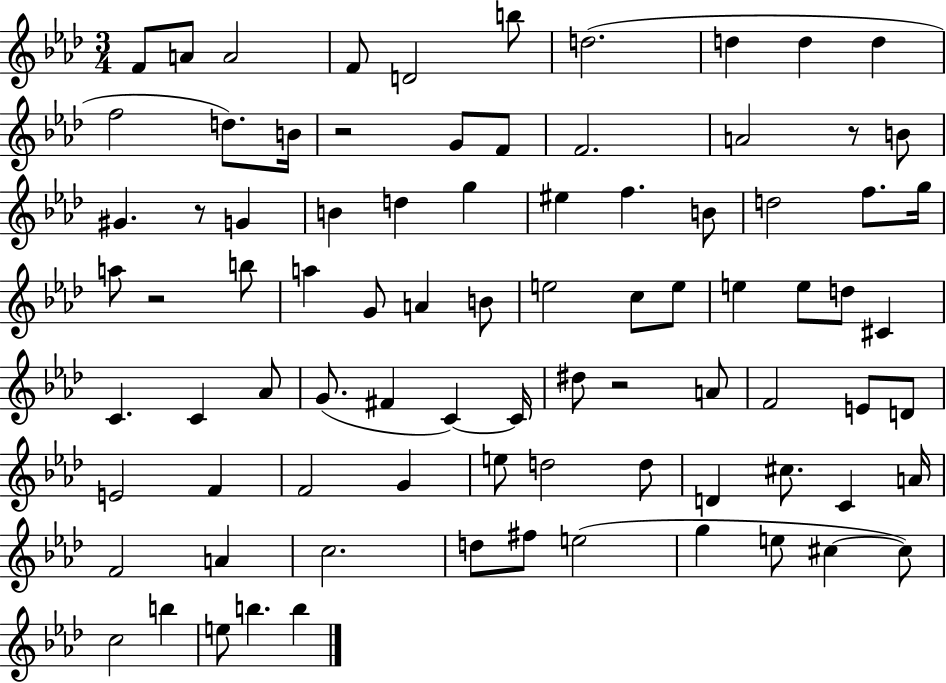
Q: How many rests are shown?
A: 5